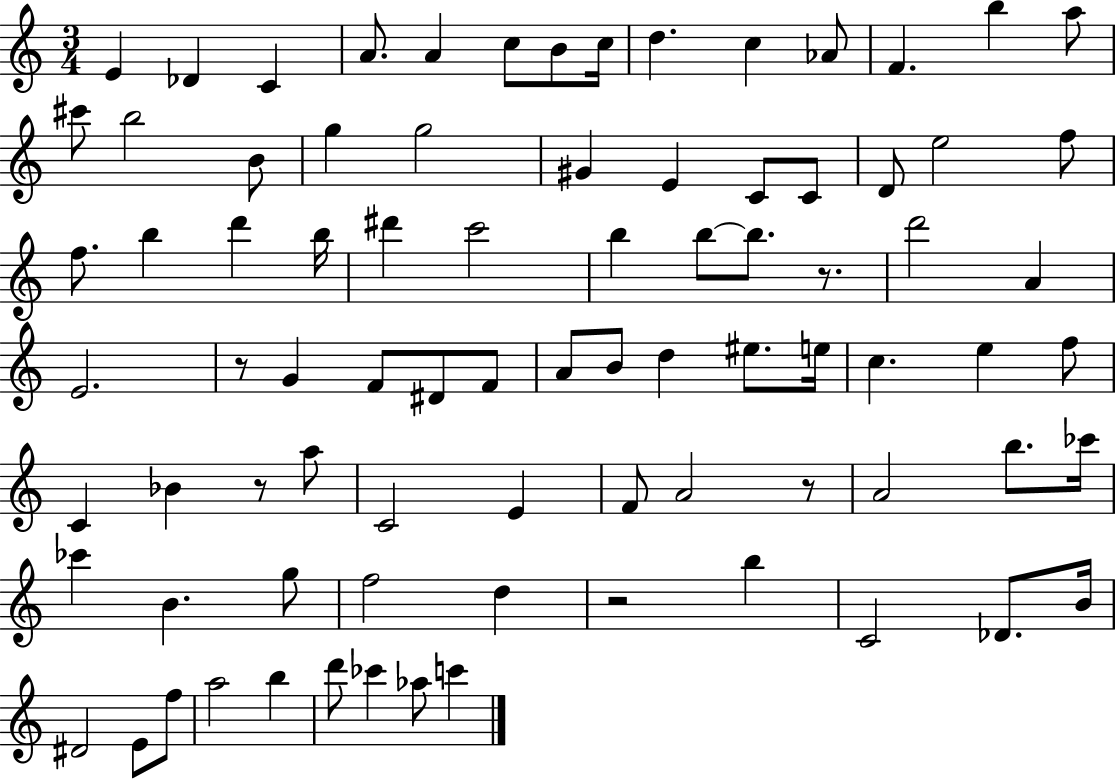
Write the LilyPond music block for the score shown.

{
  \clef treble
  \numericTimeSignature
  \time 3/4
  \key c \major
  e'4 des'4 c'4 | a'8. a'4 c''8 b'8 c''16 | d''4. c''4 aes'8 | f'4. b''4 a''8 | \break cis'''8 b''2 b'8 | g''4 g''2 | gis'4 e'4 c'8 c'8 | d'8 e''2 f''8 | \break f''8. b''4 d'''4 b''16 | dis'''4 c'''2 | b''4 b''8~ b''8. r8. | d'''2 a'4 | \break e'2. | r8 g'4 f'8 dis'8 f'8 | a'8 b'8 d''4 eis''8. e''16 | c''4. e''4 f''8 | \break c'4 bes'4 r8 a''8 | c'2 e'4 | f'8 a'2 r8 | a'2 b''8. ces'''16 | \break ces'''4 b'4. g''8 | f''2 d''4 | r2 b''4 | c'2 des'8. b'16 | \break dis'2 e'8 f''8 | a''2 b''4 | d'''8 ces'''4 aes''8 c'''4 | \bar "|."
}